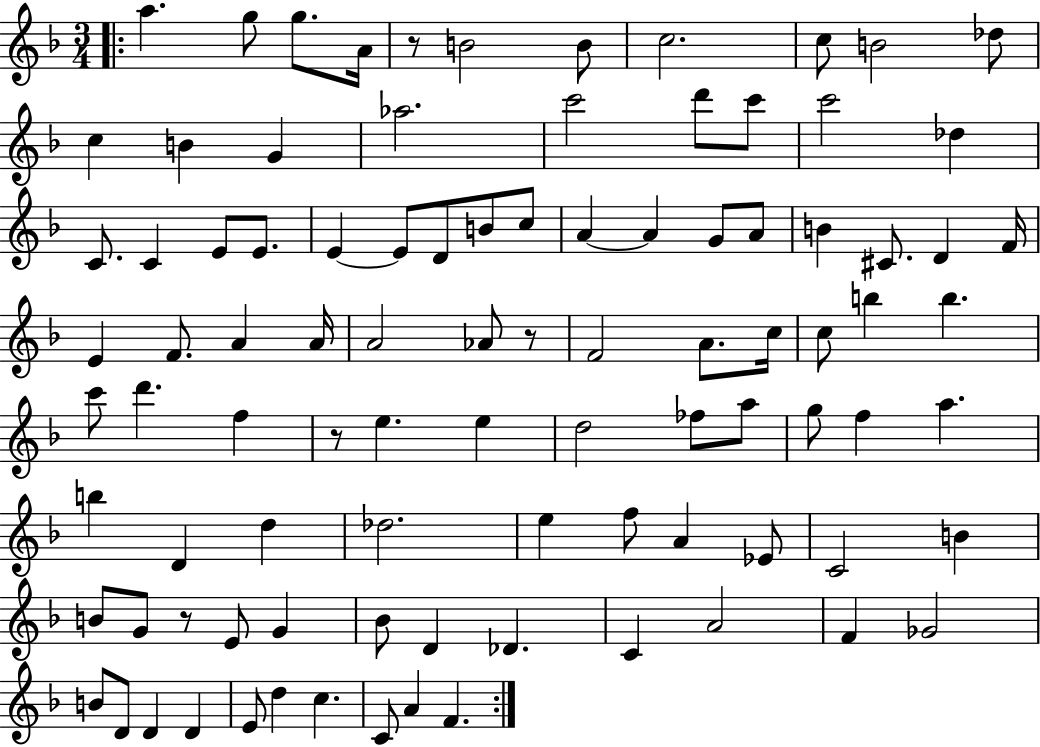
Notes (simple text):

A5/q. G5/e G5/e. A4/s R/e B4/h B4/e C5/h. C5/e B4/h Db5/e C5/q B4/q G4/q Ab5/h. C6/h D6/e C6/e C6/h Db5/q C4/e. C4/q E4/e E4/e. E4/q E4/e D4/e B4/e C5/e A4/q A4/q G4/e A4/e B4/q C#4/e. D4/q F4/s E4/q F4/e. A4/q A4/s A4/h Ab4/e R/e F4/h A4/e. C5/s C5/e B5/q B5/q. C6/e D6/q. F5/q R/e E5/q. E5/q D5/h Fb5/e A5/e G5/e F5/q A5/q. B5/q D4/q D5/q Db5/h. E5/q F5/e A4/q Eb4/e C4/h B4/q B4/e G4/e R/e E4/e G4/q Bb4/e D4/q Db4/q. C4/q A4/h F4/q Gb4/h B4/e D4/e D4/q D4/q E4/e D5/q C5/q. C4/e A4/q F4/q.